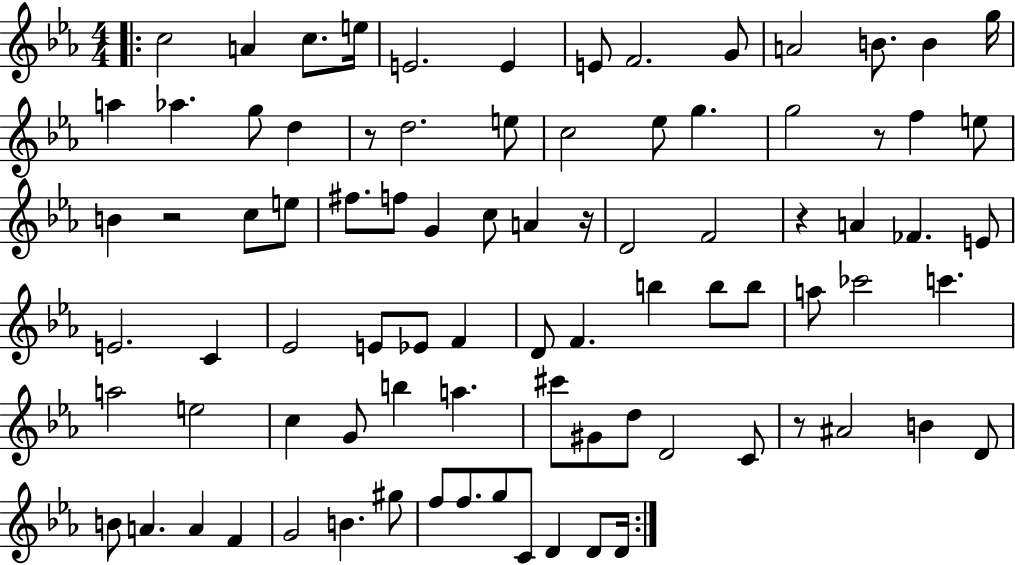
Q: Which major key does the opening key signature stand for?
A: Eb major